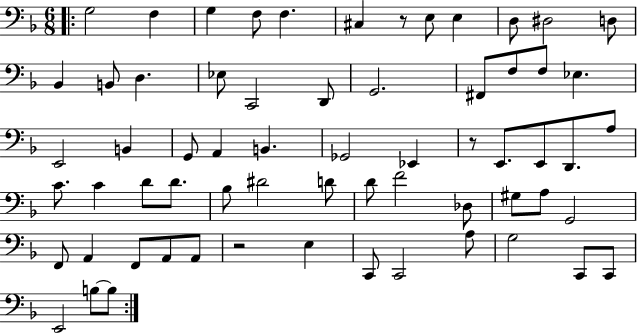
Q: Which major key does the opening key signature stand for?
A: F major